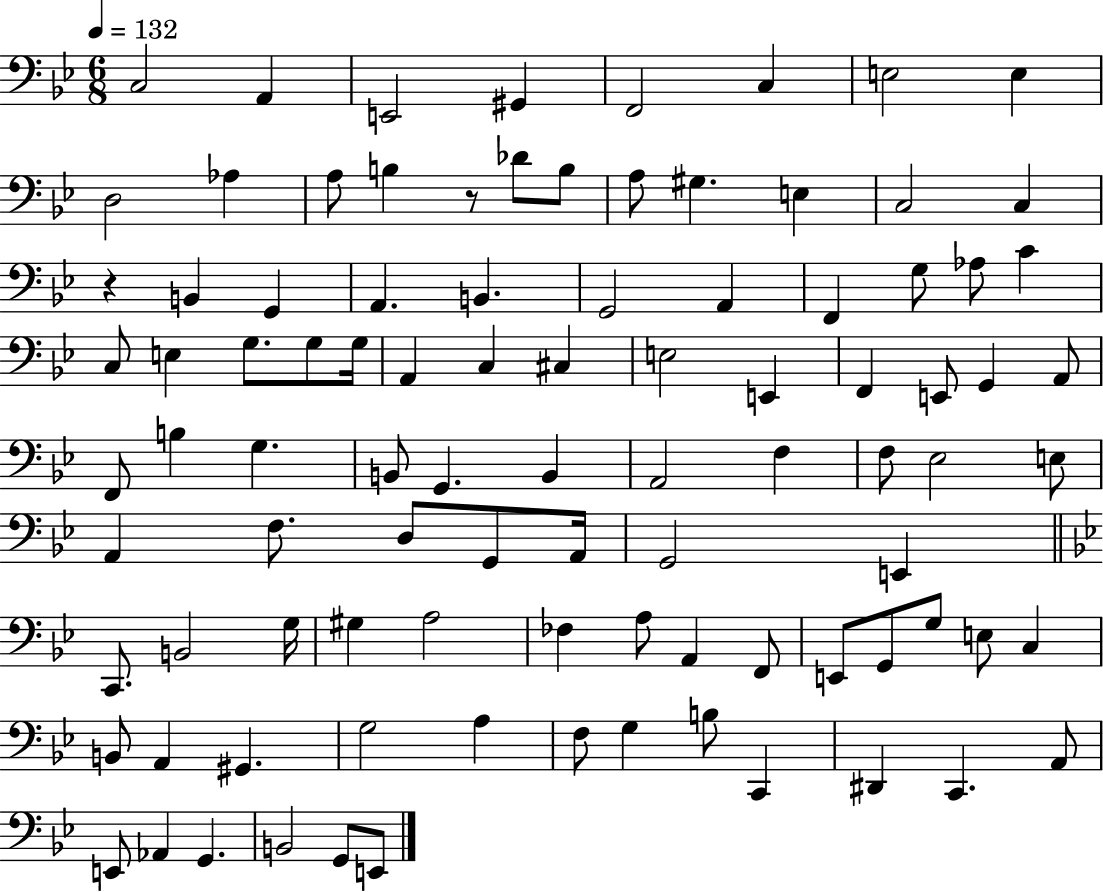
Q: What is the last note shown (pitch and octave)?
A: E2